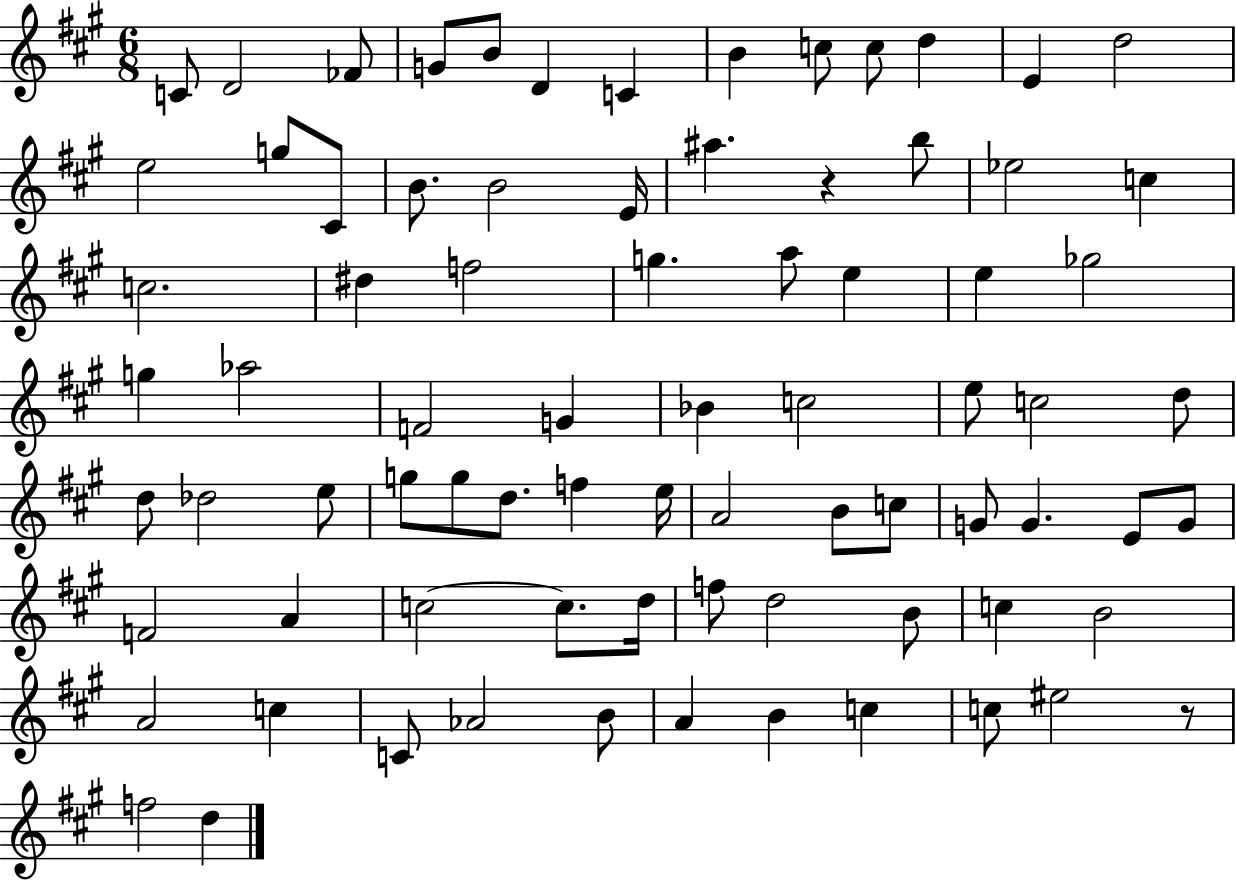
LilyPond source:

{
  \clef treble
  \numericTimeSignature
  \time 6/8
  \key a \major
  c'8 d'2 fes'8 | g'8 b'8 d'4 c'4 | b'4 c''8 c''8 d''4 | e'4 d''2 | \break e''2 g''8 cis'8 | b'8. b'2 e'16 | ais''4. r4 b''8 | ees''2 c''4 | \break c''2. | dis''4 f''2 | g''4. a''8 e''4 | e''4 ges''2 | \break g''4 aes''2 | f'2 g'4 | bes'4 c''2 | e''8 c''2 d''8 | \break d''8 des''2 e''8 | g''8 g''8 d''8. f''4 e''16 | a'2 b'8 c''8 | g'8 g'4. e'8 g'8 | \break f'2 a'4 | c''2~ c''8. d''16 | f''8 d''2 b'8 | c''4 b'2 | \break a'2 c''4 | c'8 aes'2 b'8 | a'4 b'4 c''4 | c''8 eis''2 r8 | \break f''2 d''4 | \bar "|."
}